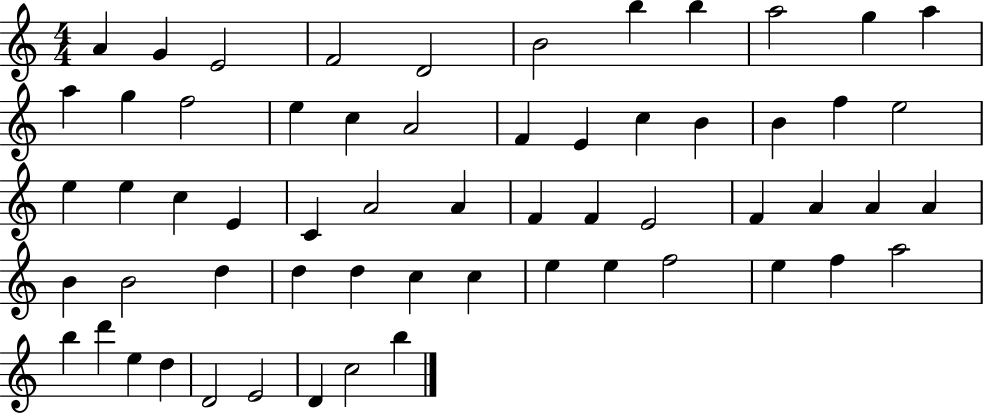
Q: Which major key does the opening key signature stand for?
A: C major